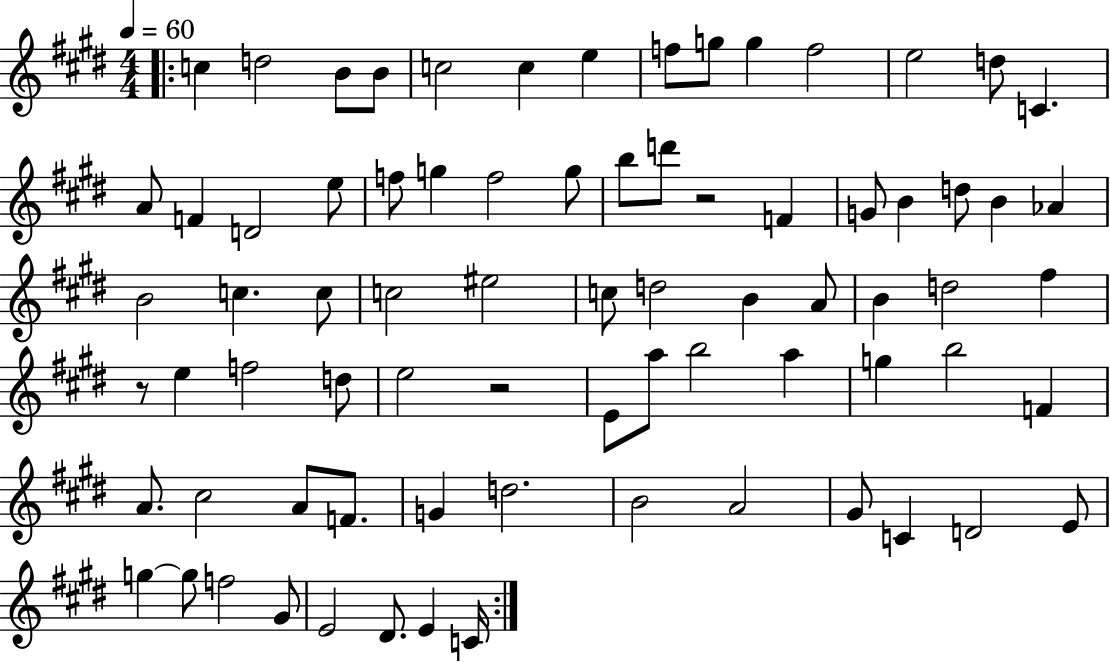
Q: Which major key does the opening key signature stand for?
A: E major